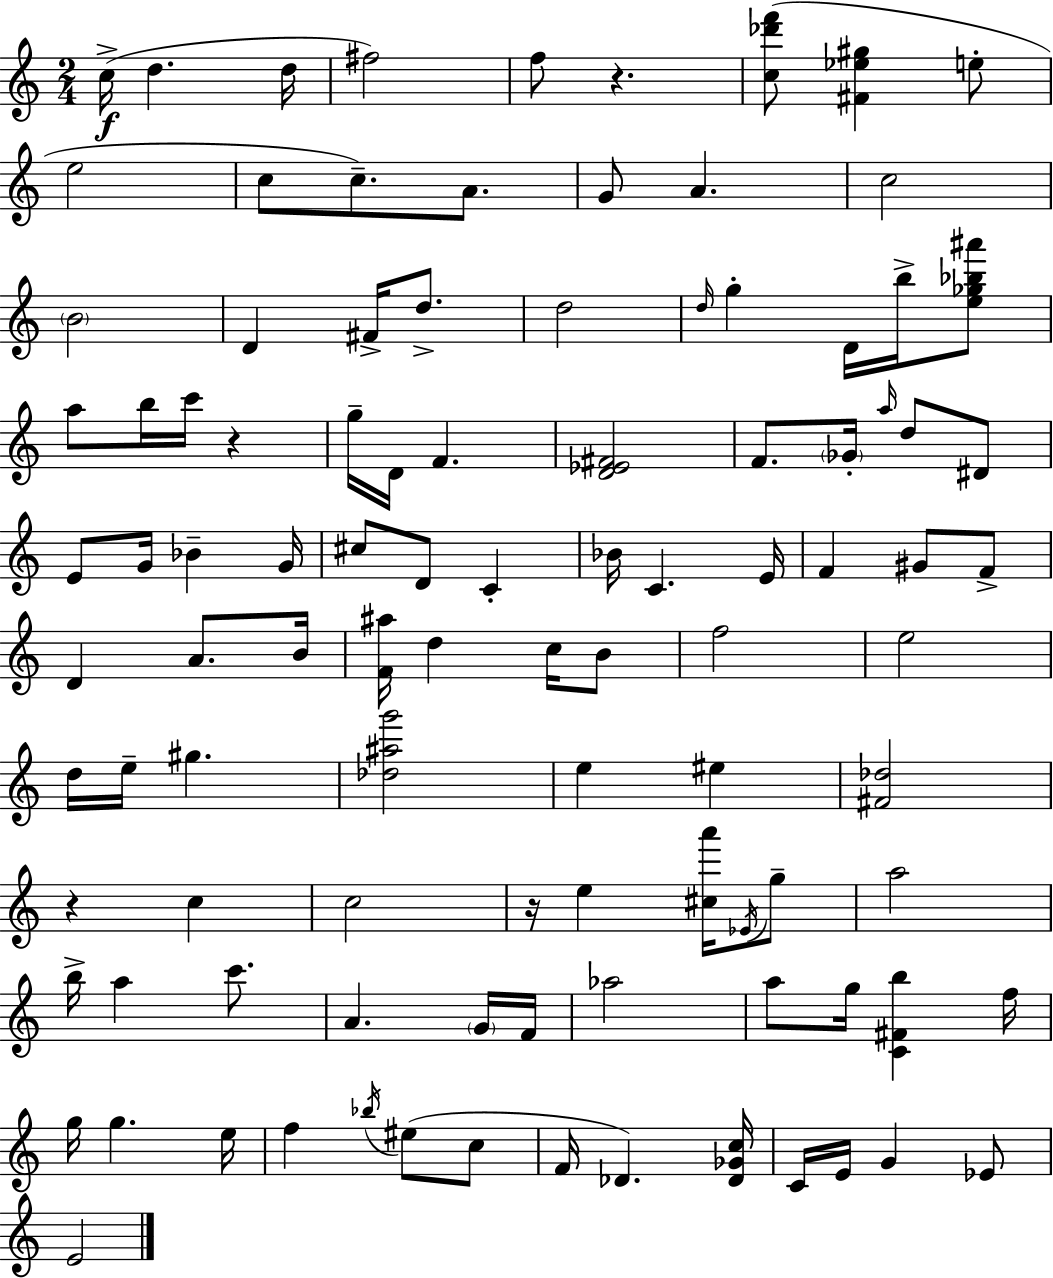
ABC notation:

X:1
T:
M:2/4
L:1/8
K:Am
(!f!!accent!c/2 d3 d/2 | ^f4) | f z3 | ([c_d'f'] [^F_e^g]2 .=e |
e4 | c !tenuto!c3/2) A3/2 | G A3 | c4 |
B4 | D2 !accent!^F/2 !accent!d3/2 | d4 | {d/2} .g2 D/2 !accent!b/2 [e_g_b^a'] |
a b/2 c'/2 z2 | !tenuto!g/2 D/2 F3 | [D_E^F]4 | F3/2 ._G/2 {a/2} d ^D |
E G/2 !tenuto!_B2 G/2 | ^c D .=C2 | _B/2 C3 E/2 | F2 ^G !accent!F |
D2 A3/2 B/2 | [F^a]/2 d2 c/2 B | f4 | e4 |
d/2 !tenuto!e/2 ^g3 | [_d^ag']4 | e2 ^e2 | [^F_d]4 |
z2 c2 | c4 | z/2 e2 [^ca']/2 {/_E/2} !tenuto!g | a4 |
!accent!b/2 a2 c'3/2 | A3 G/2 F/2 | _a4 | a g/2 [C^Fb]2 =f/2 |
g/2 g3 e/2 | f2 {/_b/2} (^e c | F/2 _D3) [_D_Gc]/2 | C/2 E/2 G2 _E |
E4 |]